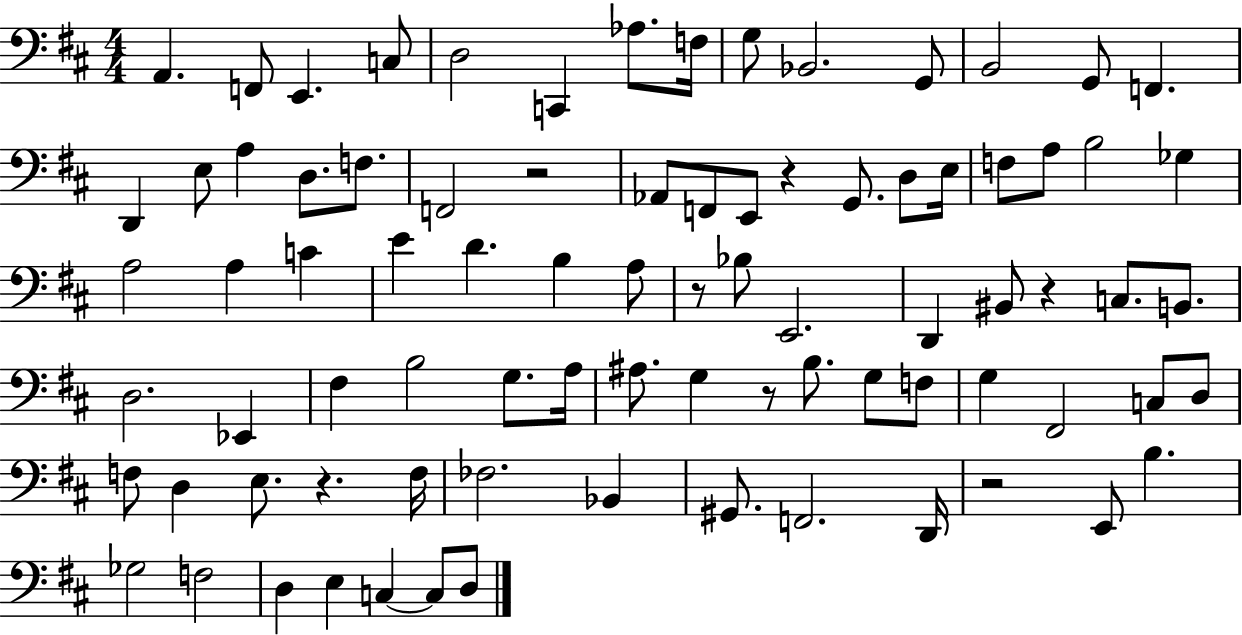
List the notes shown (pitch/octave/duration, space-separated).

A2/q. F2/e E2/q. C3/e D3/h C2/q Ab3/e. F3/s G3/e Bb2/h. G2/e B2/h G2/e F2/q. D2/q E3/e A3/q D3/e. F3/e. F2/h R/h Ab2/e F2/e E2/e R/q G2/e. D3/e E3/s F3/e A3/e B3/h Gb3/q A3/h A3/q C4/q E4/q D4/q. B3/q A3/e R/e Bb3/e E2/h. D2/q B#2/e R/q C3/e. B2/e. D3/h. Eb2/q F#3/q B3/h G3/e. A3/s A#3/e. G3/q R/e B3/e. G3/e F3/e G3/q F#2/h C3/e D3/e F3/e D3/q E3/e. R/q. F3/s Fb3/h. Bb2/q G#2/e. F2/h. D2/s R/h E2/e B3/q. Gb3/h F3/h D3/q E3/q C3/q C3/e D3/e